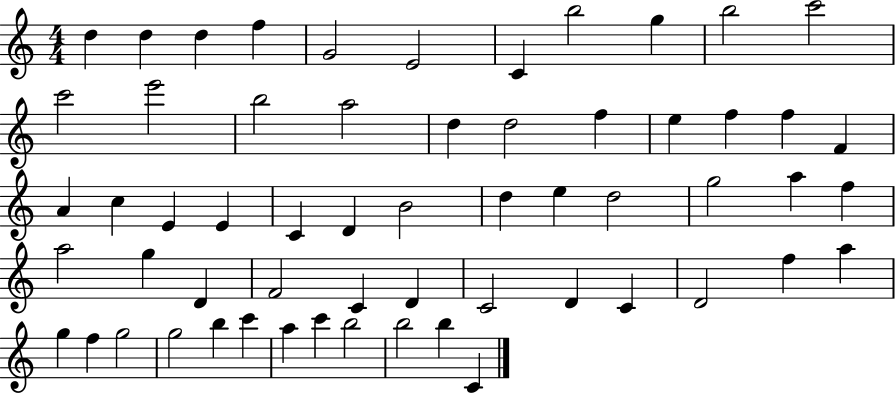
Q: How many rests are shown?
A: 0